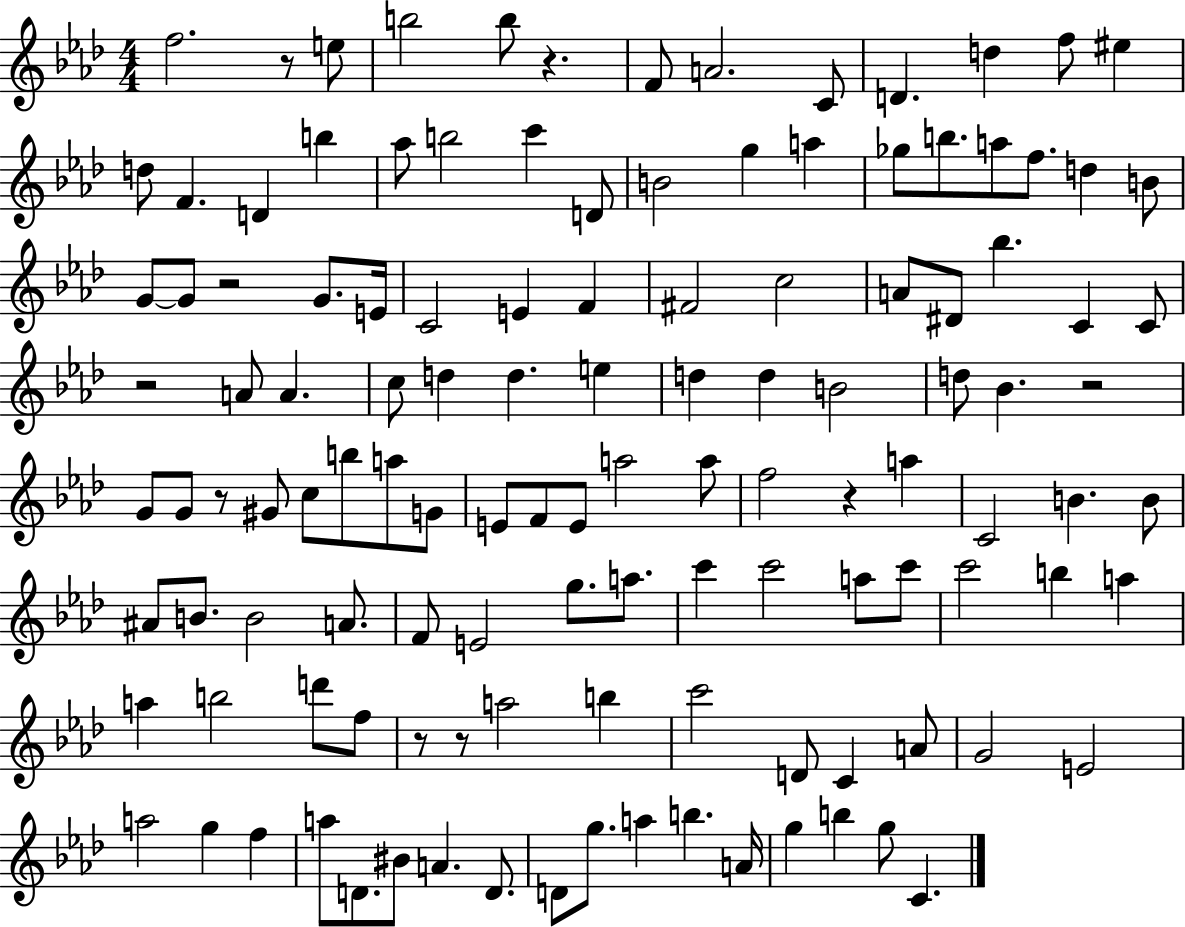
{
  \clef treble
  \numericTimeSignature
  \time 4/4
  \key aes \major
  f''2. r8 e''8 | b''2 b''8 r4. | f'8 a'2. c'8 | d'4. d''4 f''8 eis''4 | \break d''8 f'4. d'4 b''4 | aes''8 b''2 c'''4 d'8 | b'2 g''4 a''4 | ges''8 b''8. a''8 f''8. d''4 b'8 | \break g'8~ g'8 r2 g'8. e'16 | c'2 e'4 f'4 | fis'2 c''2 | a'8 dis'8 bes''4. c'4 c'8 | \break r2 a'8 a'4. | c''8 d''4 d''4. e''4 | d''4 d''4 b'2 | d''8 bes'4. r2 | \break g'8 g'8 r8 gis'8 c''8 b''8 a''8 g'8 | e'8 f'8 e'8 a''2 a''8 | f''2 r4 a''4 | c'2 b'4. b'8 | \break ais'8 b'8. b'2 a'8. | f'8 e'2 g''8. a''8. | c'''4 c'''2 a''8 c'''8 | c'''2 b''4 a''4 | \break a''4 b''2 d'''8 f''8 | r8 r8 a''2 b''4 | c'''2 d'8 c'4 a'8 | g'2 e'2 | \break a''2 g''4 f''4 | a''8 d'8. bis'8 a'4. d'8. | d'8 g''8. a''4 b''4. a'16 | g''4 b''4 g''8 c'4. | \break \bar "|."
}